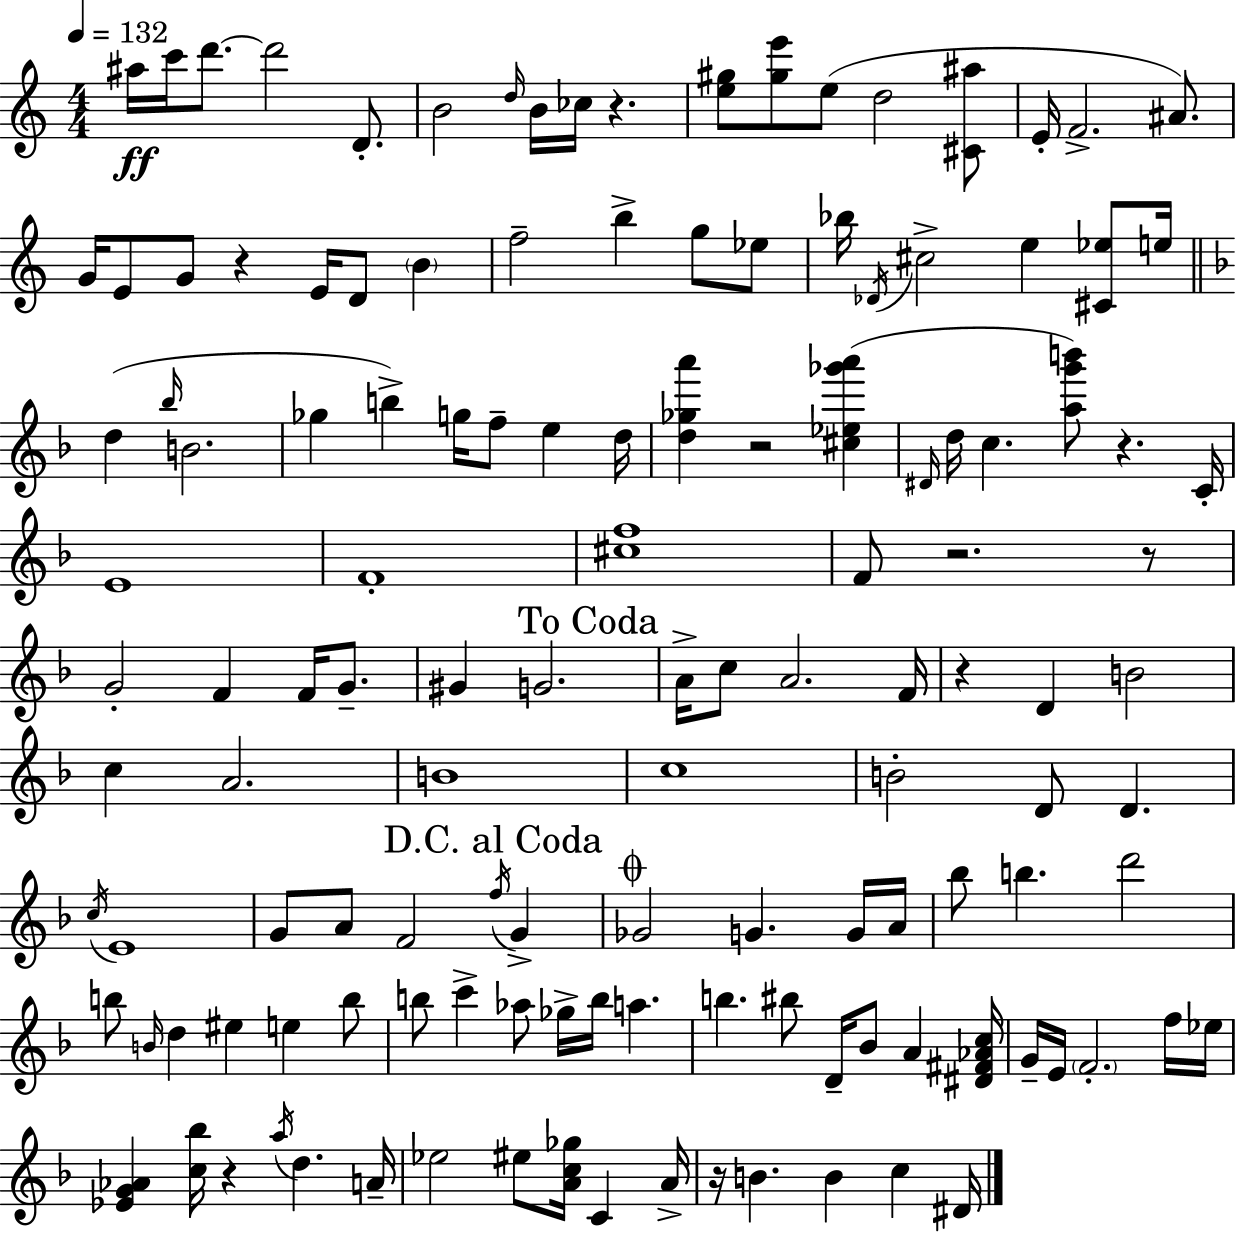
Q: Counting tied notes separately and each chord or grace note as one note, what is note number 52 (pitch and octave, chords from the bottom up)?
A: [C#5,F5]